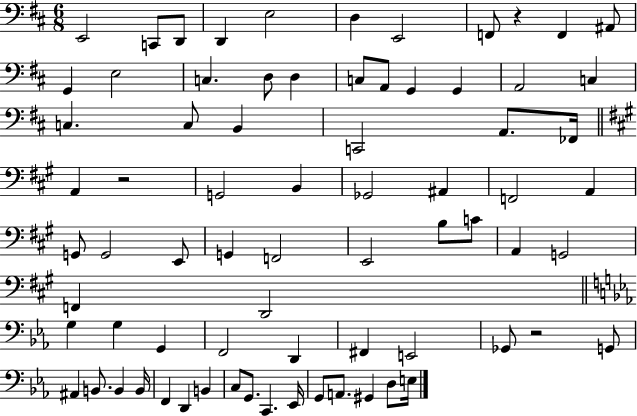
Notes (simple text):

E2/h C2/e D2/e D2/q E3/h D3/q E2/h F2/e R/q F2/q A#2/e G2/q E3/h C3/q. D3/e D3/q C3/e A2/e G2/q G2/q A2/h C3/q C3/q. C3/e B2/q C2/h A2/e. Fb2/s A2/q R/h G2/h B2/q Gb2/h A#2/q F2/h A2/q G2/e G2/h E2/e G2/q F2/h E2/h B3/e C4/e A2/q G2/h F2/q D2/h G3/q G3/q G2/q F2/h D2/q F#2/q E2/h Gb2/e R/h G2/e A#2/q B2/e. B2/q B2/s F2/q D2/q B2/q C3/e G2/e. C2/q. Eb2/s G2/e A2/e. G#2/q D3/e E3/s